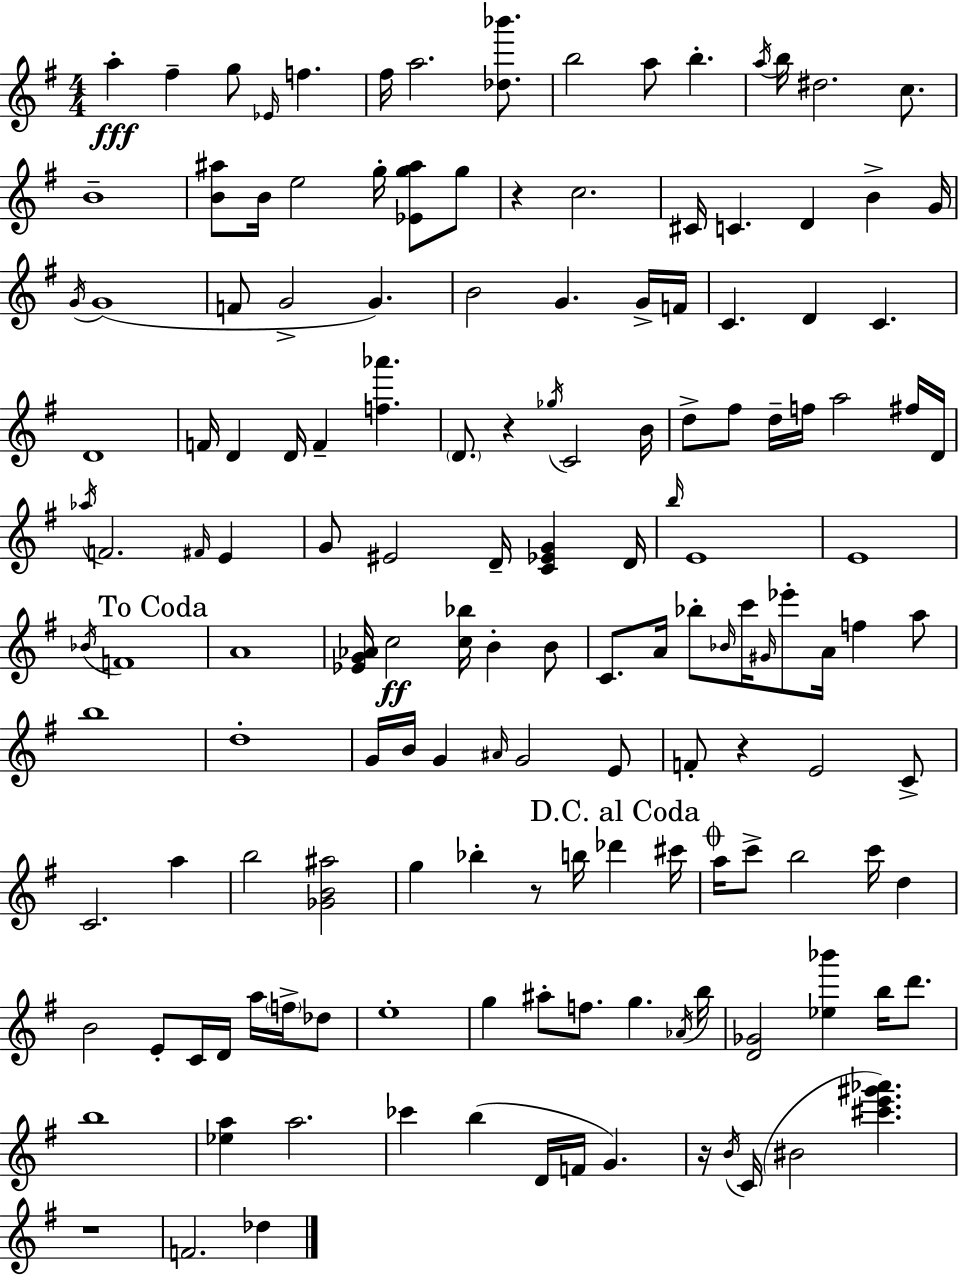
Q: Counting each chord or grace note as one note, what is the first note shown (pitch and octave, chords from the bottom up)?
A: A5